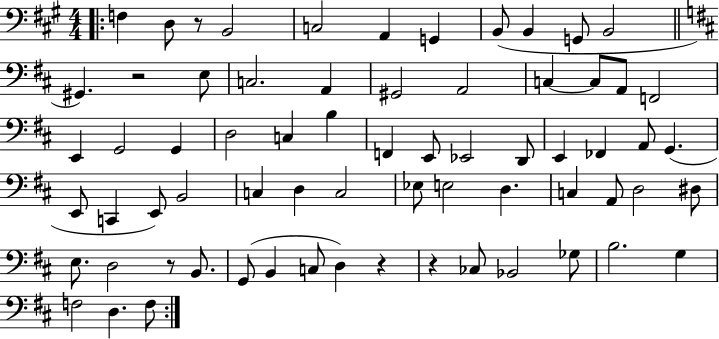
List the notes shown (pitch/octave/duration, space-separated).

F3/q D3/e R/e B2/h C3/h A2/q G2/q B2/e B2/q G2/e B2/h G#2/q. R/h E3/e C3/h. A2/q G#2/h A2/h C3/q C3/e A2/e F2/h E2/q G2/h G2/q D3/h C3/q B3/q F2/q E2/e Eb2/h D2/e E2/q Fb2/q A2/e G2/q. E2/e C2/q E2/e B2/h C3/q D3/q C3/h Eb3/e E3/h D3/q. C3/q A2/e D3/h D#3/e E3/e. D3/h R/e B2/e. G2/e B2/q C3/e D3/q R/q R/q Cb3/e Bb2/h Gb3/e B3/h. G3/q F3/h D3/q. F3/e